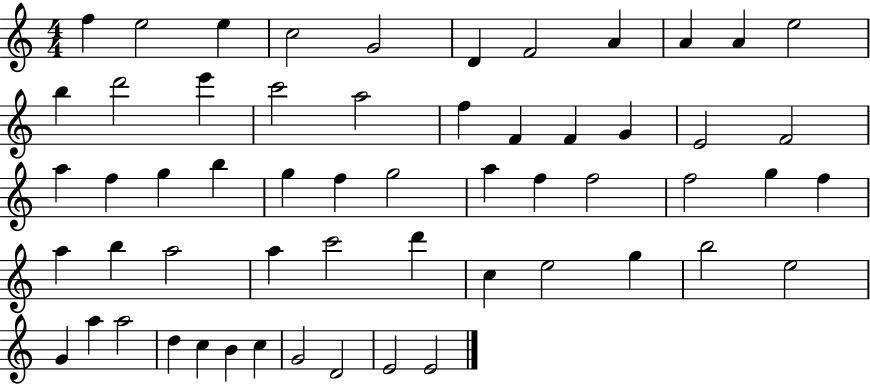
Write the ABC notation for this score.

X:1
T:
M:4/4
L:1/8
K:C
f2 e4 e2 | c4 G4 | D2 F4 A2 | A2 A2 e4 |
b2 d'4 e'2 | c'4 a4 | f2 F2 F2 G2 | E4 F4 |
a2 f2 g2 b2 | g2 f2 g4 | a2 f2 f4 | f4 g2 f2 |
a2 b2 a4 | a2 c'4 d'2 | c2 e4 g2 | b4 e4 |
G2 a2 a4 | d2 c2 B2 c2 | G4 D4 | E4 E4 |]